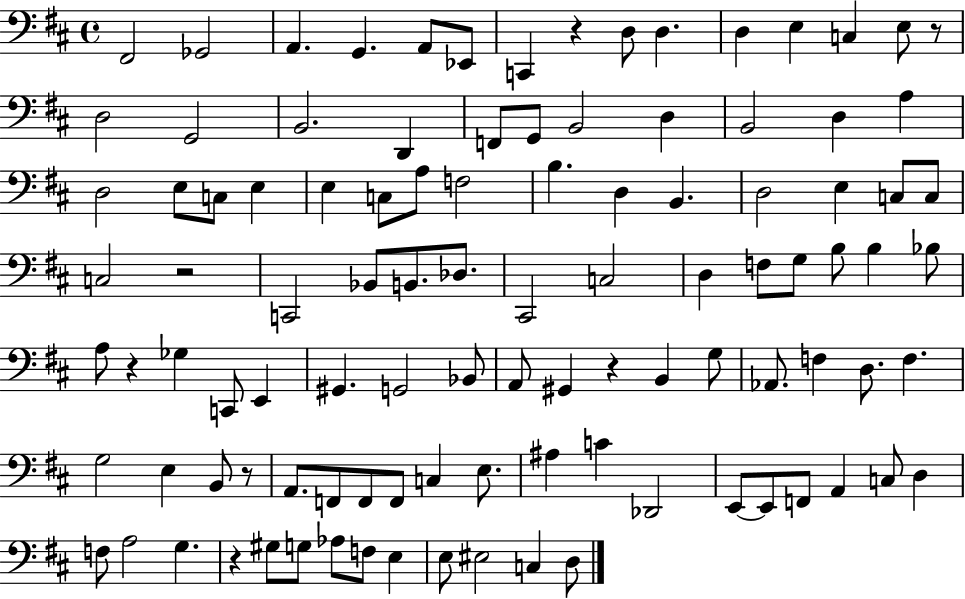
F#2/h Gb2/h A2/q. G2/q. A2/e Eb2/e C2/q R/q D3/e D3/q. D3/q E3/q C3/q E3/e R/e D3/h G2/h B2/h. D2/q F2/e G2/e B2/h D3/q B2/h D3/q A3/q D3/h E3/e C3/e E3/q E3/q C3/e A3/e F3/h B3/q. D3/q B2/q. D3/h E3/q C3/e C3/e C3/h R/h C2/h Bb2/e B2/e. Db3/e. C#2/h C3/h D3/q F3/e G3/e B3/e B3/q Bb3/e A3/e R/q Gb3/q C2/e E2/q G#2/q. G2/h Bb2/e A2/e G#2/q R/q B2/q G3/e Ab2/e. F3/q D3/e. F3/q. G3/h E3/q B2/e R/e A2/e. F2/e F2/e F2/e C3/q E3/e. A#3/q C4/q Db2/h E2/e E2/e F2/e A2/q C3/e D3/q F3/e A3/h G3/q. R/q G#3/e G3/e Ab3/e F3/e E3/q E3/e E#3/h C3/q D3/e